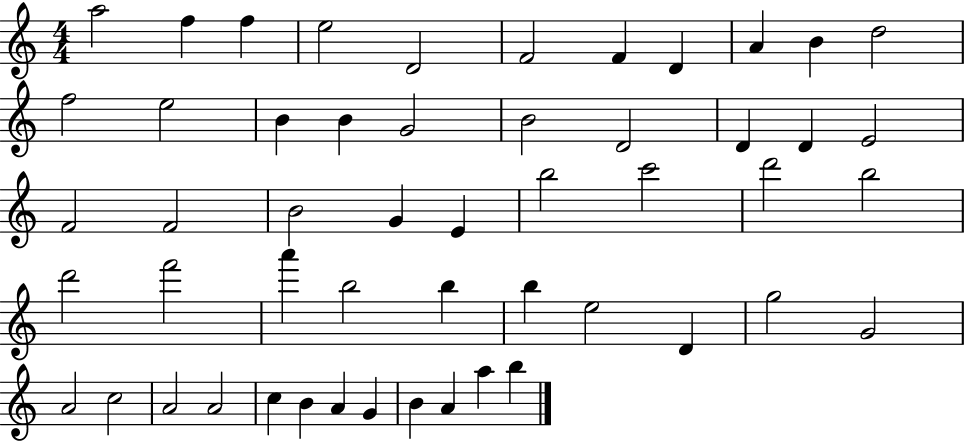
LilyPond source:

{
  \clef treble
  \numericTimeSignature
  \time 4/4
  \key c \major
  a''2 f''4 f''4 | e''2 d'2 | f'2 f'4 d'4 | a'4 b'4 d''2 | \break f''2 e''2 | b'4 b'4 g'2 | b'2 d'2 | d'4 d'4 e'2 | \break f'2 f'2 | b'2 g'4 e'4 | b''2 c'''2 | d'''2 b''2 | \break d'''2 f'''2 | a'''4 b''2 b''4 | b''4 e''2 d'4 | g''2 g'2 | \break a'2 c''2 | a'2 a'2 | c''4 b'4 a'4 g'4 | b'4 a'4 a''4 b''4 | \break \bar "|."
}